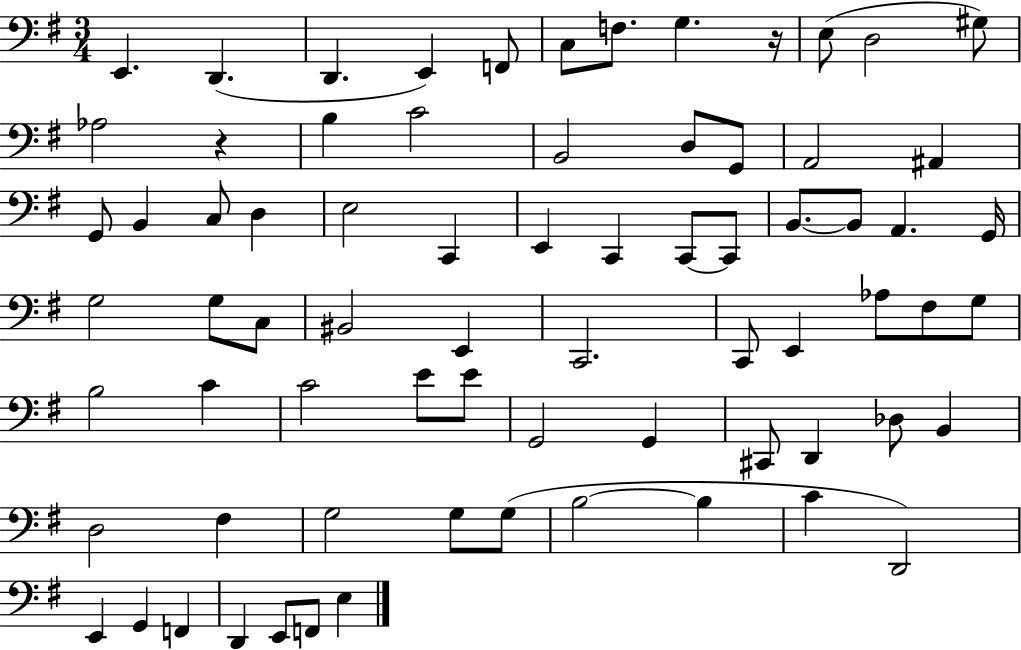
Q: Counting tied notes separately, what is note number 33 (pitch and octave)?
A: G2